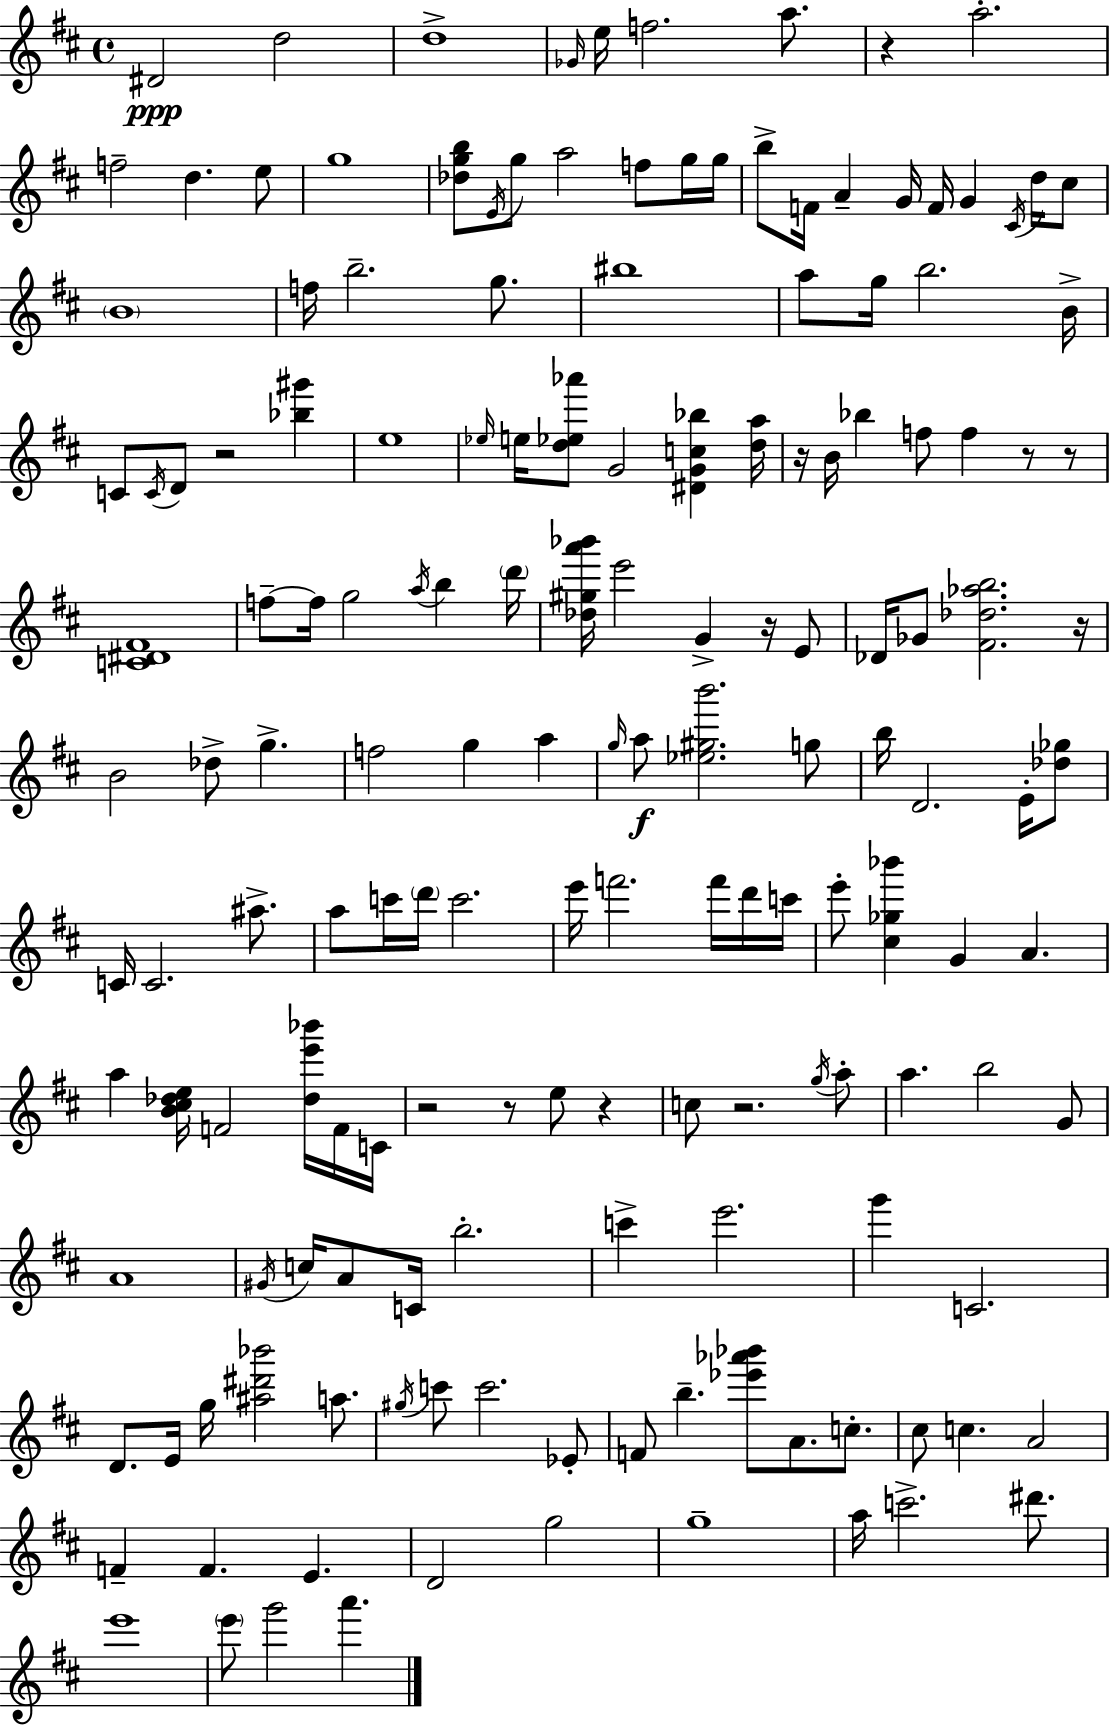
D#4/h D5/h D5/w {Gb4/s} E5/s F5/h. A5/e. R/q A5/h. F5/h D5/q. E5/e G5/w [Db5,G5,B5]/e {E4/s} G5/e A5/h F5/e G5/s G5/s B5/e F4/s A4/q G4/s F4/s G4/q {C#4/s} D5/s C#5/e B4/w F5/s B5/h. G5/e. B#5/w A5/e G5/s B5/h. B4/s C4/e {C4/s} D4/e R/h [Bb5,G#6]/q E5/w {Eb5/s} E5/s [D5,Eb5,Ab6]/e G4/h [D#4,G4,C5,Bb5]/q [D5,A5]/s R/s B4/s Bb5/q F5/e F5/q R/e R/e [C4,D#4,F#4]/w F5/e F5/s G5/h {A5/s} B5/q D6/s [Db5,G#5,A6,Bb6]/s E6/h G4/q R/s E4/e Db4/s Gb4/e [F#4,Db5,Ab5,B5]/h. R/s B4/h Db5/e G5/q. F5/h G5/q A5/q {G5/s} A5/e [Eb5,G#5,B6]/h. G5/e B5/s D4/h. E4/s [Db5,Gb5]/e C4/s C4/h. A#5/e. A5/e C6/s D6/s C6/h. E6/s F6/h. F6/s D6/s C6/s E6/e [C#5,Gb5,Bb6]/q G4/q A4/q. A5/q [B4,C#5,Db5,E5]/s F4/h [Db5,E6,Bb6]/s F4/s C4/s R/h R/e E5/e R/q C5/e R/h. {G5/s} A5/e A5/q. B5/h G4/e A4/w {G#4/s} C5/s A4/e C4/s B5/h. C6/q E6/h. G6/q C4/h. D4/e. E4/s G5/s [A#5,D#6,Bb6]/h A5/e. {G#5/s} C6/e C6/h. Eb4/e F4/e B5/q. [Eb6,Ab6,Bb6]/e A4/e. C5/e. C#5/e C5/q. A4/h F4/q F4/q. E4/q. D4/h G5/h G5/w A5/s C6/h. D#6/e. E6/w E6/e G6/h A6/q.